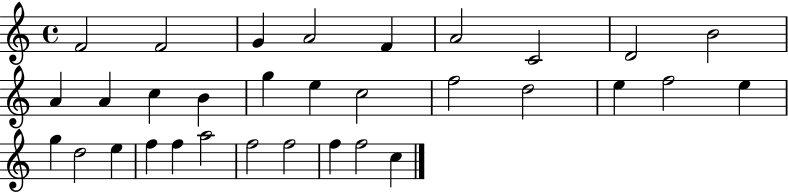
{
  \clef treble
  \time 4/4
  \defaultTimeSignature
  \key c \major
  f'2 f'2 | g'4 a'2 f'4 | a'2 c'2 | d'2 b'2 | \break a'4 a'4 c''4 b'4 | g''4 e''4 c''2 | f''2 d''2 | e''4 f''2 e''4 | \break g''4 d''2 e''4 | f''4 f''4 a''2 | f''2 f''2 | f''4 f''2 c''4 | \break \bar "|."
}